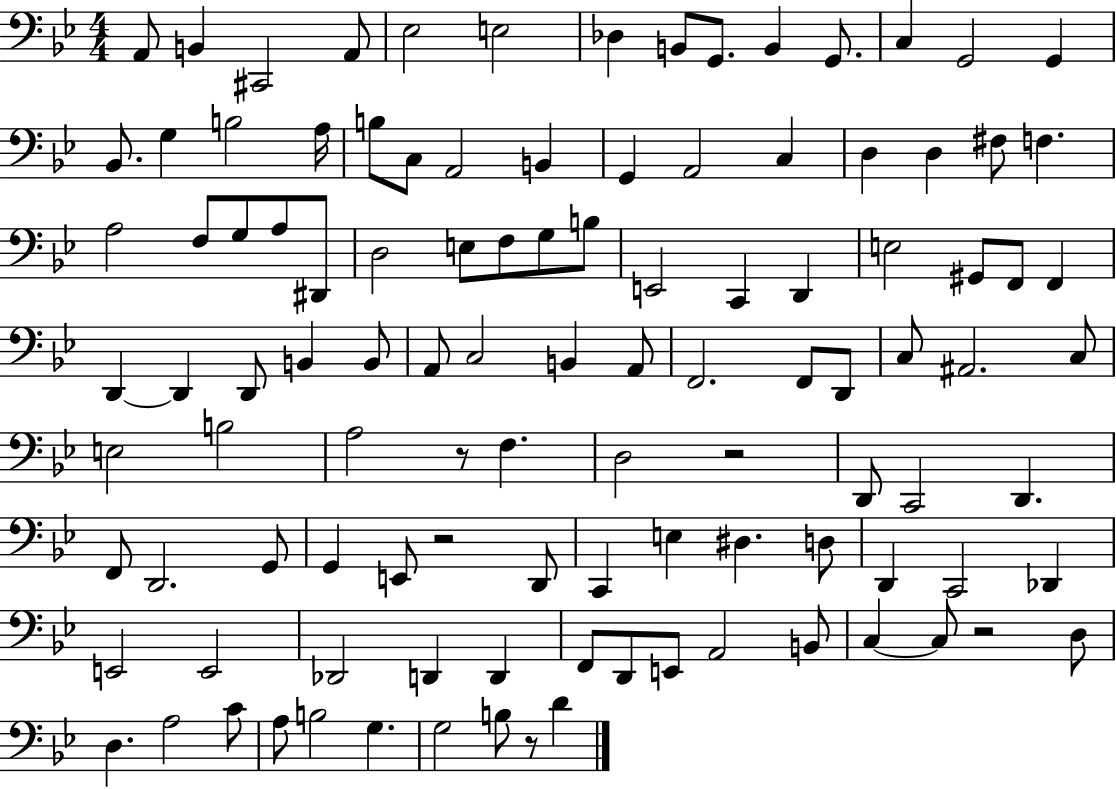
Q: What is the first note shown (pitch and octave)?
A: A2